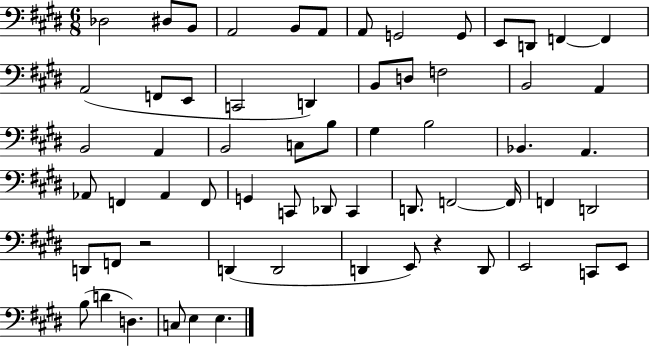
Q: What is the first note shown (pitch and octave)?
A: Db3